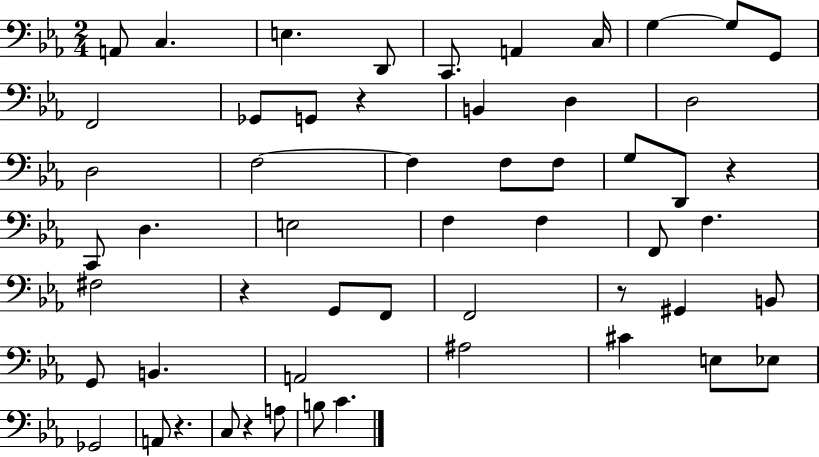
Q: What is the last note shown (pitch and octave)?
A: C4